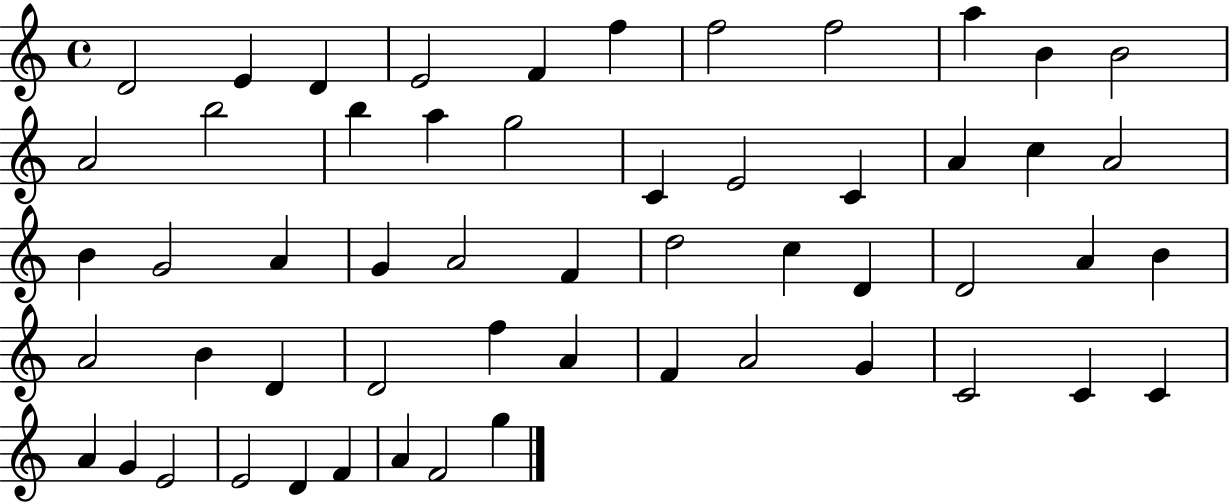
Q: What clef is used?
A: treble